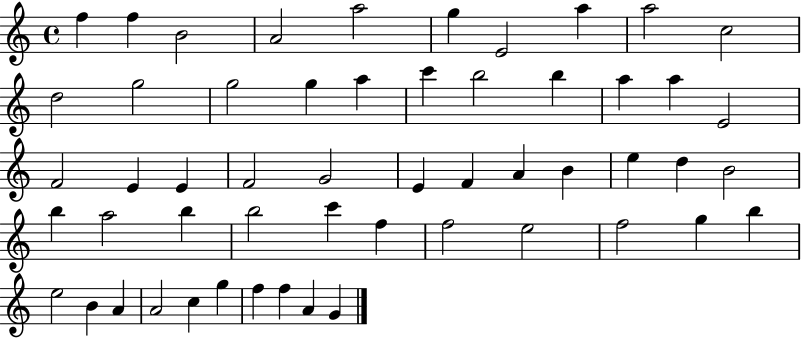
X:1
T:
M:C
L:1/8
K:C
f2 f2 B4 | A4 a4 | g2 E4 a2 | a4 c4 |
d4 g4 | g4 g2 a2 | c'2 b4 b2 | a2 a2 E4 |
F4 E2 E2 | F4 G4 | E2 F2 A2 B2 | e2 d2 B4 |
b2 a4 b2 | b4 c'2 f2 | f4 e4 | f4 g2 b2 |
e4 B2 A2 | A4 c2 g2 | f2 f2 A2 G2 |]